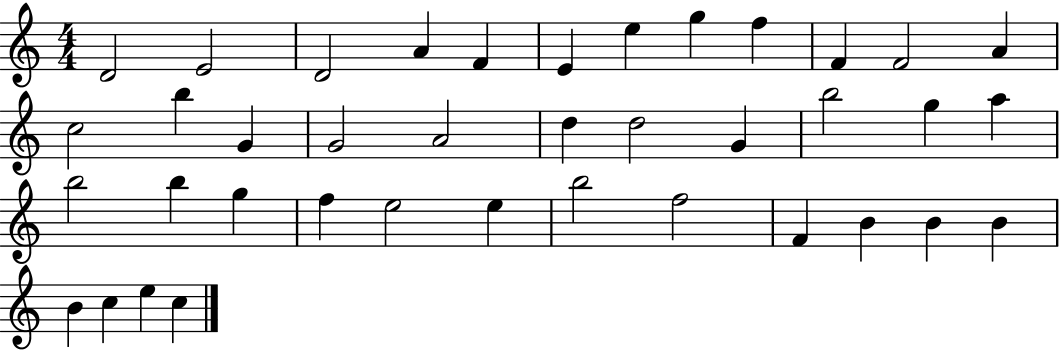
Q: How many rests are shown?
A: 0